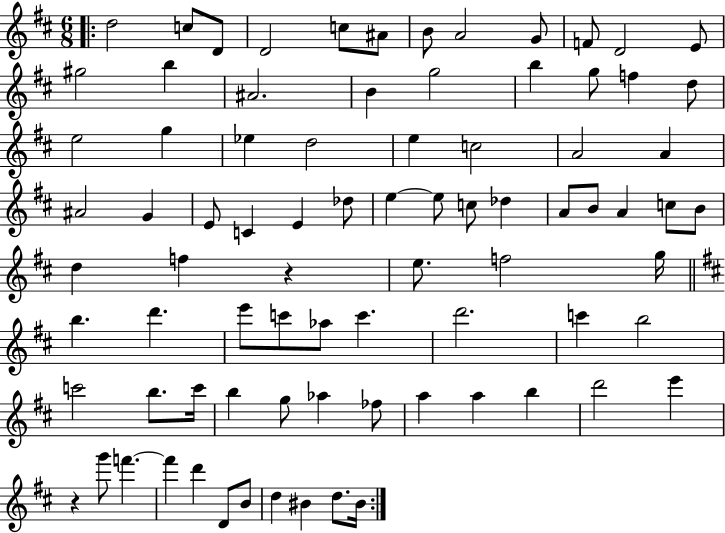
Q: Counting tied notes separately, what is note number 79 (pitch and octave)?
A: D5